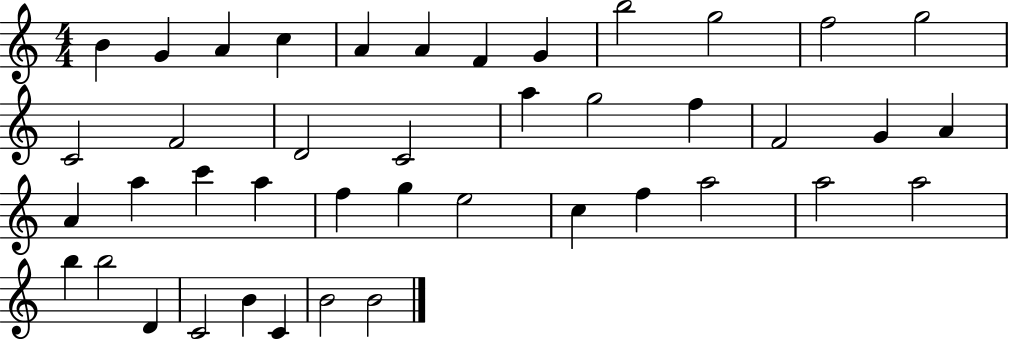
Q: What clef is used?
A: treble